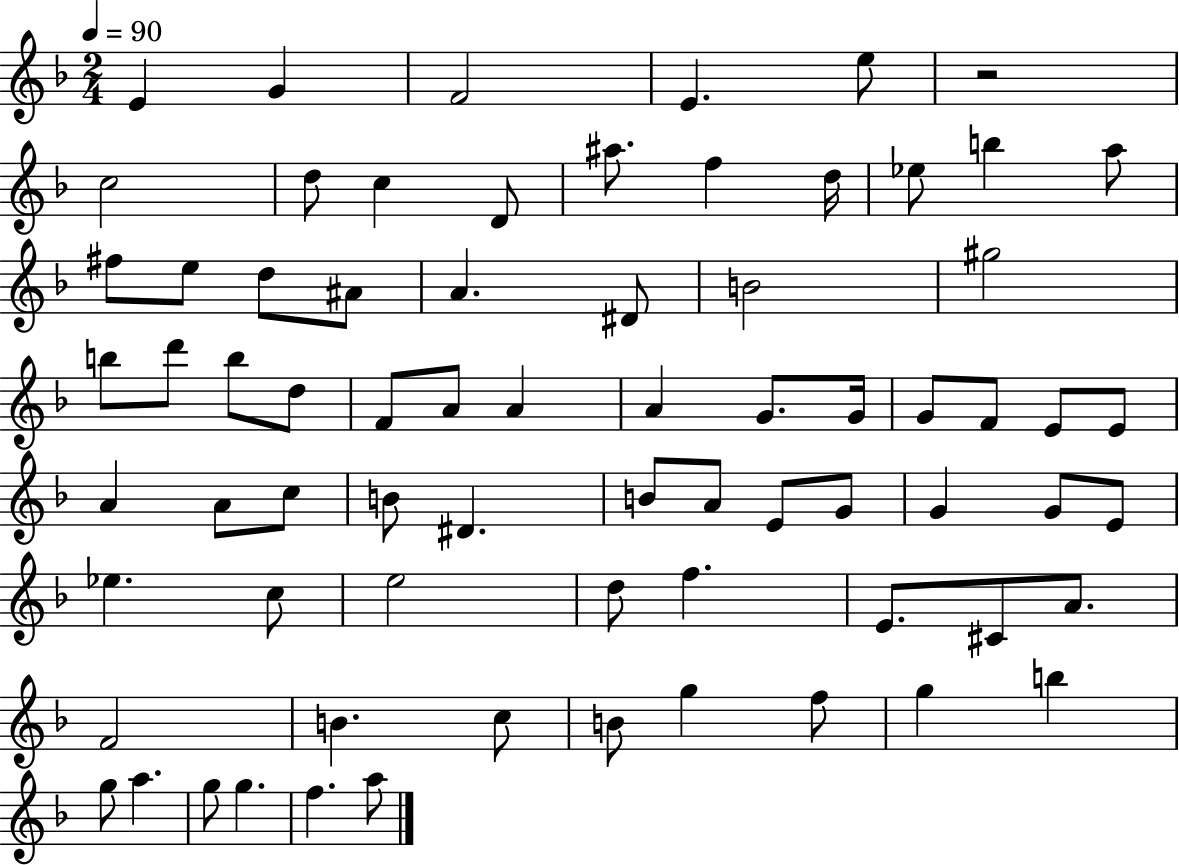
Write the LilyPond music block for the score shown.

{
  \clef treble
  \numericTimeSignature
  \time 2/4
  \key f \major
  \tempo 4 = 90
  e'4 g'4 | f'2 | e'4. e''8 | r2 | \break c''2 | d''8 c''4 d'8 | ais''8. f''4 d''16 | ees''8 b''4 a''8 | \break fis''8 e''8 d''8 ais'8 | a'4. dis'8 | b'2 | gis''2 | \break b''8 d'''8 b''8 d''8 | f'8 a'8 a'4 | a'4 g'8. g'16 | g'8 f'8 e'8 e'8 | \break a'4 a'8 c''8 | b'8 dis'4. | b'8 a'8 e'8 g'8 | g'4 g'8 e'8 | \break ees''4. c''8 | e''2 | d''8 f''4. | e'8. cis'8 a'8. | \break f'2 | b'4. c''8 | b'8 g''4 f''8 | g''4 b''4 | \break g''8 a''4. | g''8 g''4. | f''4. a''8 | \bar "|."
}